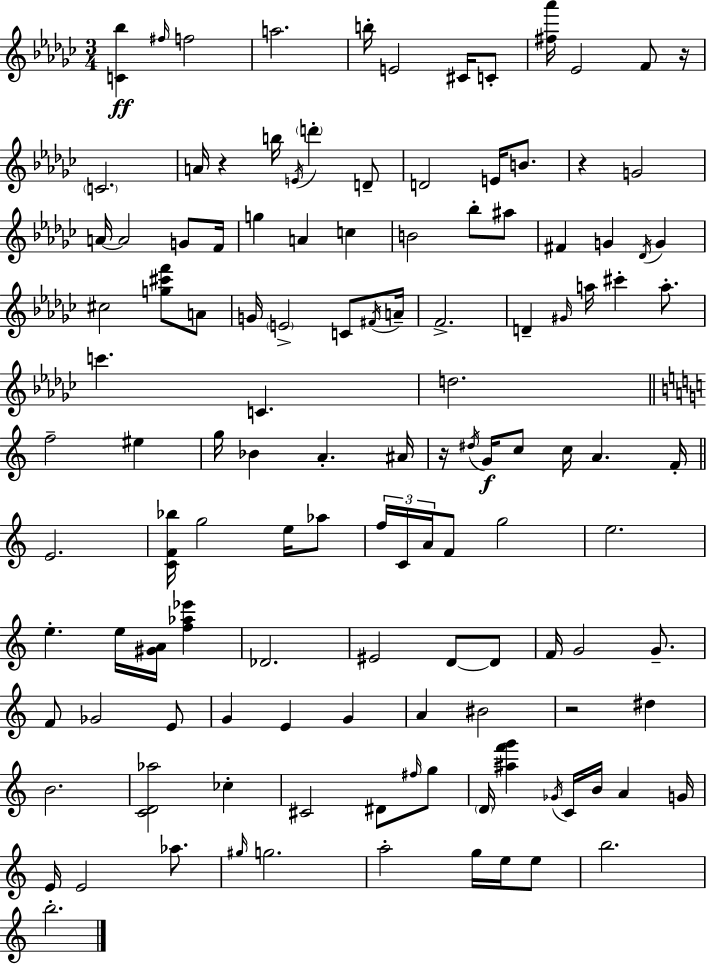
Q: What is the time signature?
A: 3/4